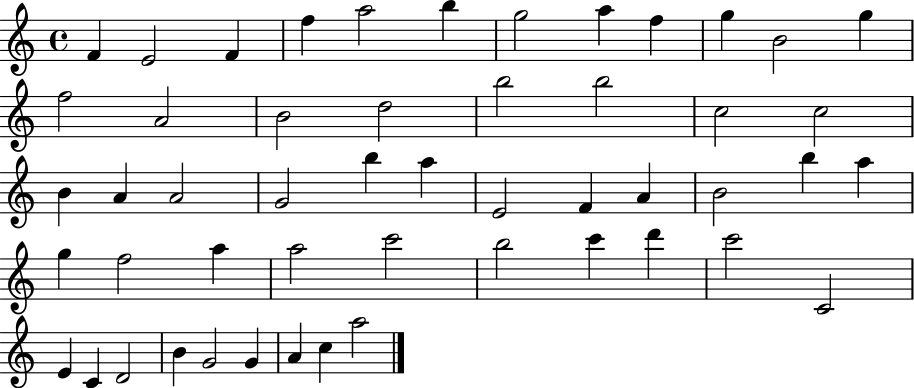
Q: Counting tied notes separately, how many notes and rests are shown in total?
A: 51